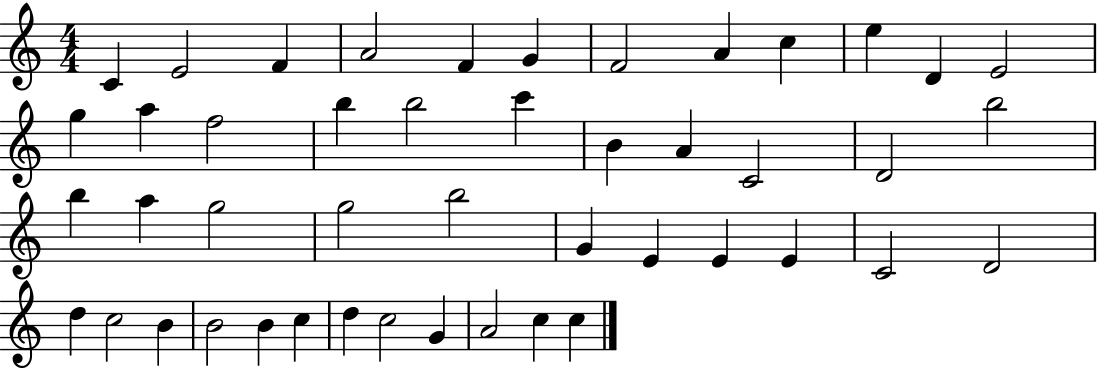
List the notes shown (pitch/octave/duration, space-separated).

C4/q E4/h F4/q A4/h F4/q G4/q F4/h A4/q C5/q E5/q D4/q E4/h G5/q A5/q F5/h B5/q B5/h C6/q B4/q A4/q C4/h D4/h B5/h B5/q A5/q G5/h G5/h B5/h G4/q E4/q E4/q E4/q C4/h D4/h D5/q C5/h B4/q B4/h B4/q C5/q D5/q C5/h G4/q A4/h C5/q C5/q